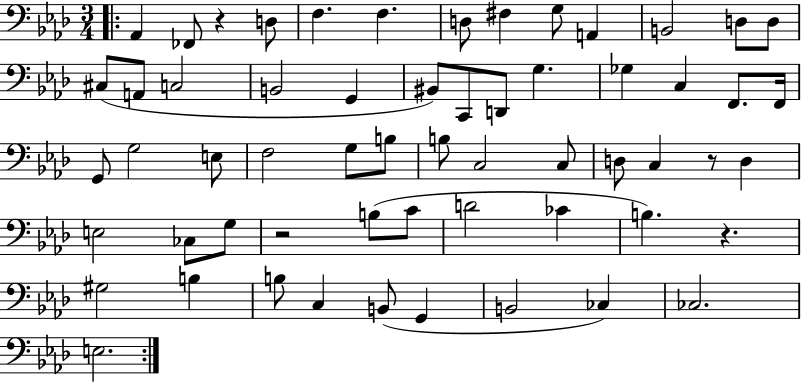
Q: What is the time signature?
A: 3/4